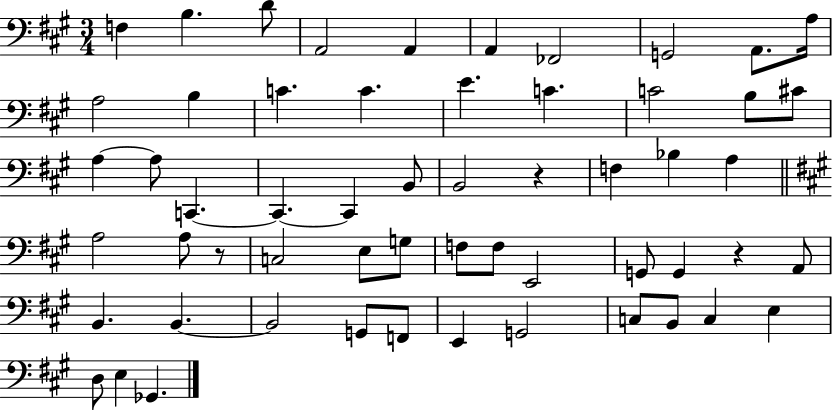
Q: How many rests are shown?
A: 3